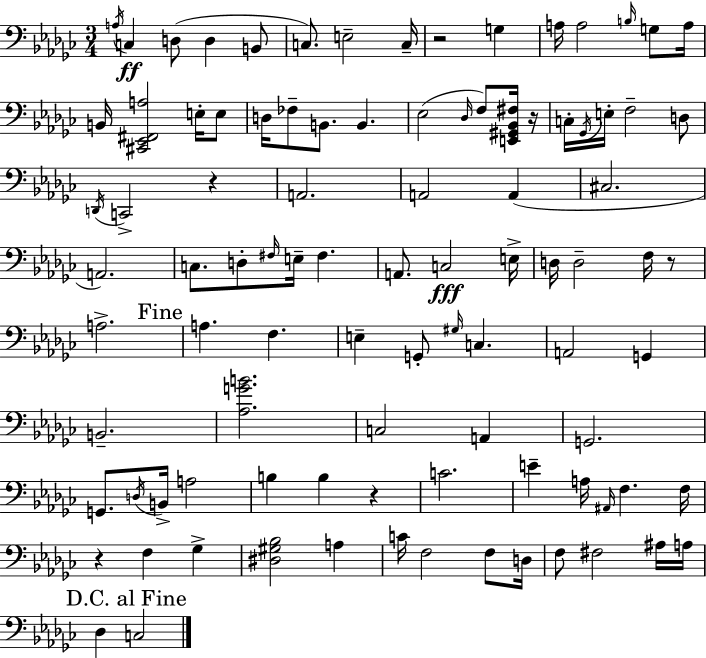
{A3/s} C3/q D3/e D3/q B2/e C3/e. E3/h C3/s R/h G3/q A3/s A3/h {B3/s} G3/e A3/s B2/s [C#2,Eb2,F#2,A3]/h E3/s E3/e D3/s Fb3/e B2/e. B2/q. Eb3/h {Db3/s} F3/e [E2,G#2,Bb2,F#3]/s R/s C3/s {Gb2/s} E3/s F3/h D3/e {D2/s} C2/h R/q A2/h. A2/h A2/q C#3/h. A2/h. C3/e. D3/e {F#3/s} E3/s F#3/q. A2/e. C3/h E3/s D3/s D3/h F3/s R/e A3/h. A3/q. F3/q. E3/q G2/e {G#3/s} C3/q. A2/h G2/q B2/h. [Ab3,G4,B4]/h. C3/h A2/q G2/h. G2/e. {D3/s} B2/s A3/h B3/q B3/q R/q C4/h. E4/q A3/s {A#2/s} F3/q. F3/s R/q F3/q Gb3/q [D#3,G#3,Bb3]/h A3/q C4/s F3/h F3/e D3/s F3/e F#3/h A#3/s A3/s Db3/q C3/h